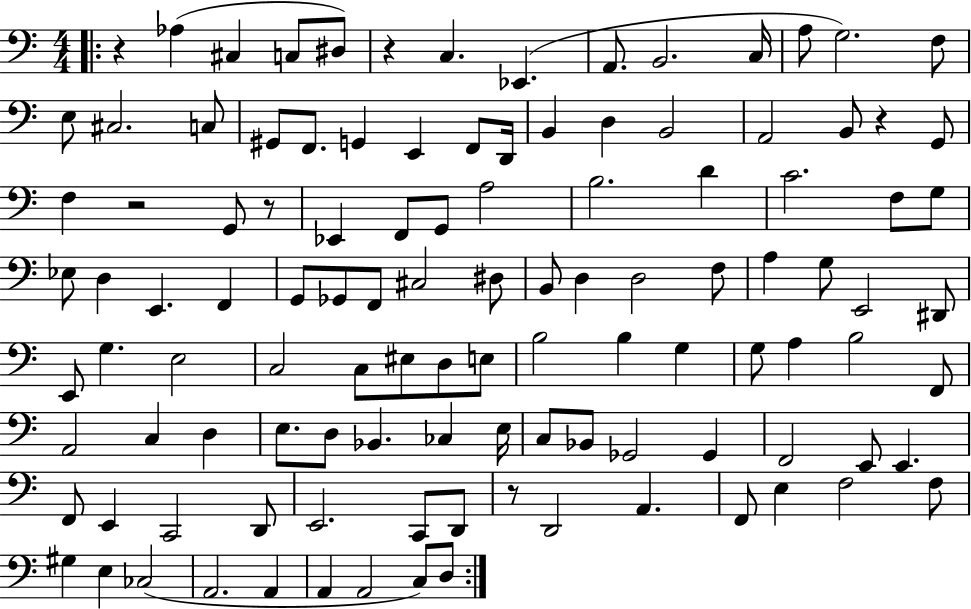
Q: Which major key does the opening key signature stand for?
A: C major